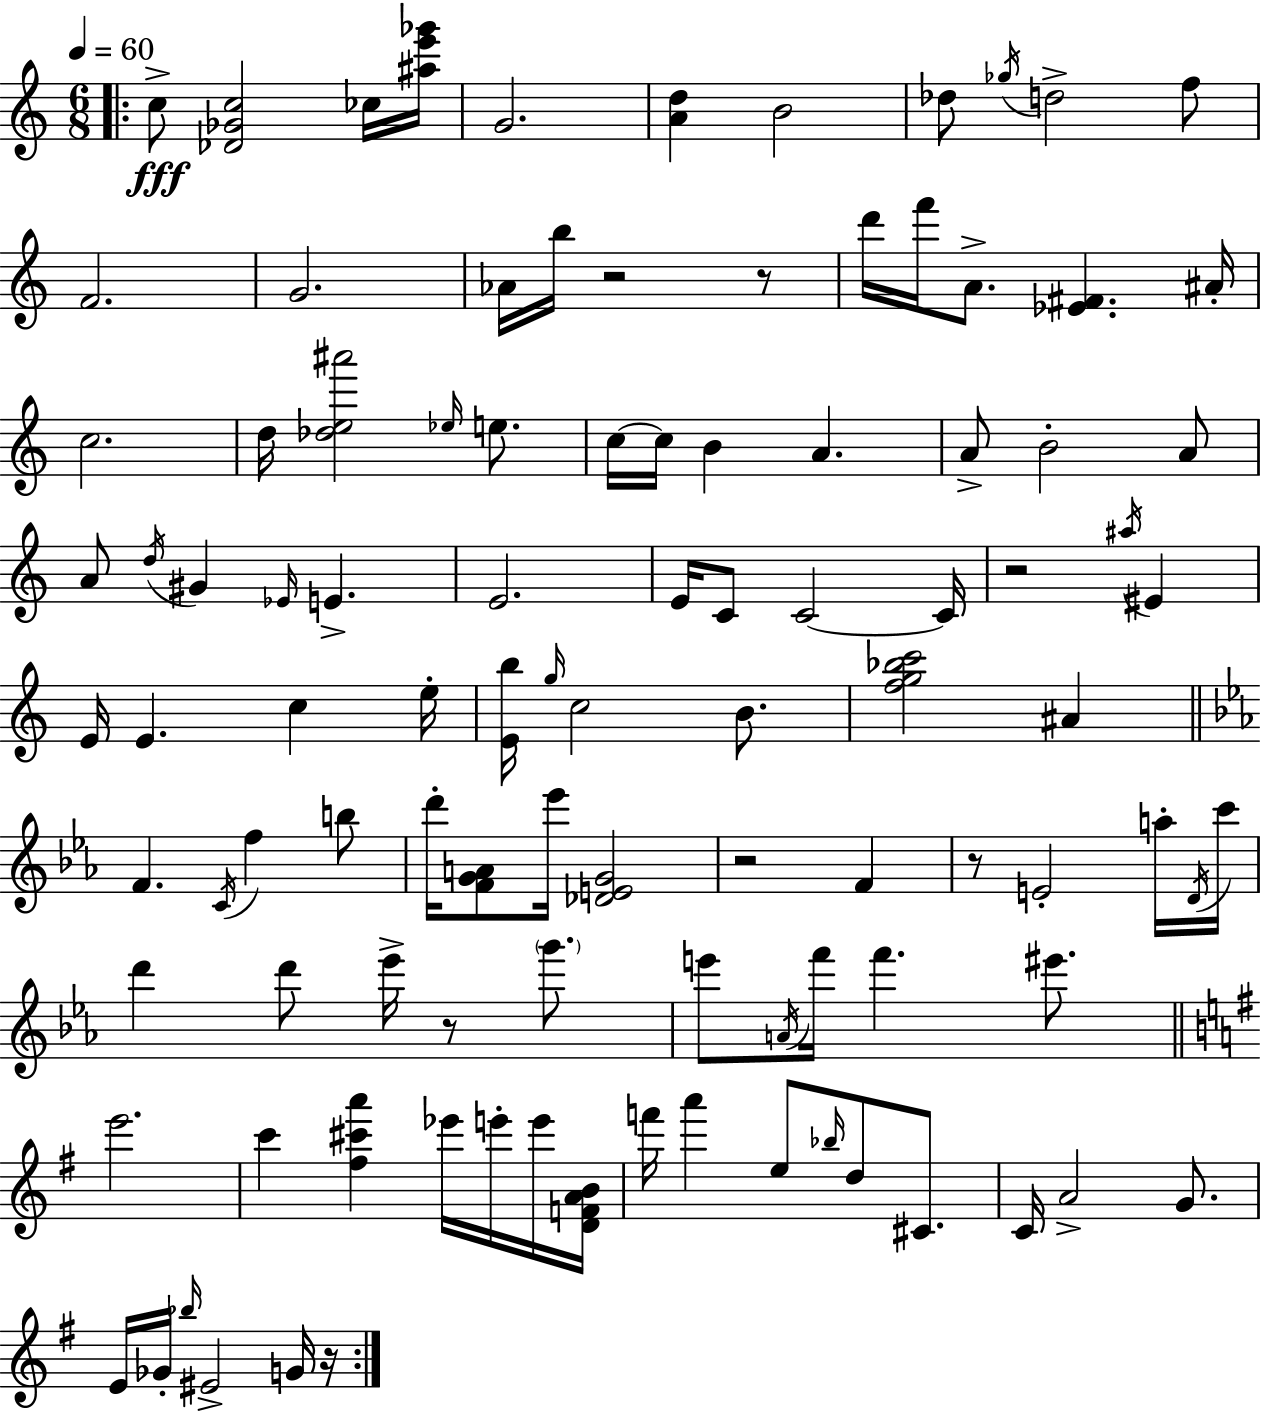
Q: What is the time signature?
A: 6/8